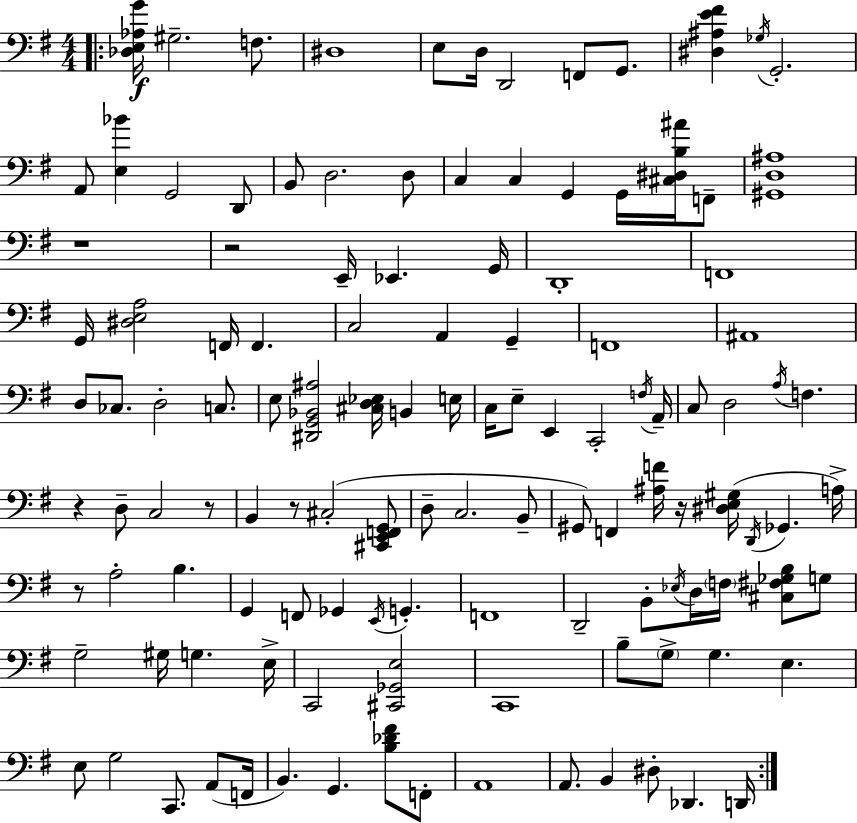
[Db3,E3,Ab3,G4]/s G#3/h. F3/e. D#3/w E3/e D3/s D2/h F2/e G2/e. [D#3,A#3,E4,F#4]/q {Gb3/s} G2/h. A2/e [E3,Bb4]/q G2/h D2/e B2/e D3/h. D3/e C3/q C3/q G2/q G2/s [C#3,D#3,B3,A#4]/s F2/e [G#2,D3,A#3]/w R/w R/h E2/s Eb2/q. G2/s D2/w F2/w G2/s [D#3,E3,A3]/h F2/s F2/q. C3/h A2/q G2/q F2/w A#2/w D3/e Cb3/e. D3/h C3/e. E3/e [D#2,G2,Bb2,A#3]/h [C#3,D3,Eb3]/s B2/q E3/s C3/s E3/e E2/q C2/h {F3/s} A2/s C3/e D3/h {A3/s} F3/q. R/q D3/e C3/h R/e B2/q R/e C#3/h [C#2,E2,F2,G2]/e D3/e C3/h. B2/e G#2/e F2/q [A#3,F4]/s R/s [D#3,E3,G#3]/s {D2/s} Gb2/q. A3/s R/e A3/h B3/q. G2/q F2/e Gb2/q {E2/s} G2/q. F2/w D2/h B2/e {Eb3/s} D3/s F3/s [C#3,F#3,Gb3,B3]/e G3/e G3/h G#3/s G3/q. E3/s C2/h [C#2,Gb2,E3]/h C2/w B3/e G3/e G3/q. E3/q. E3/e G3/h C2/e. A2/e F2/s B2/q. G2/q. [B3,Db4,F#4]/e F2/e A2/w A2/e. B2/q D#3/e Db2/q. D2/s